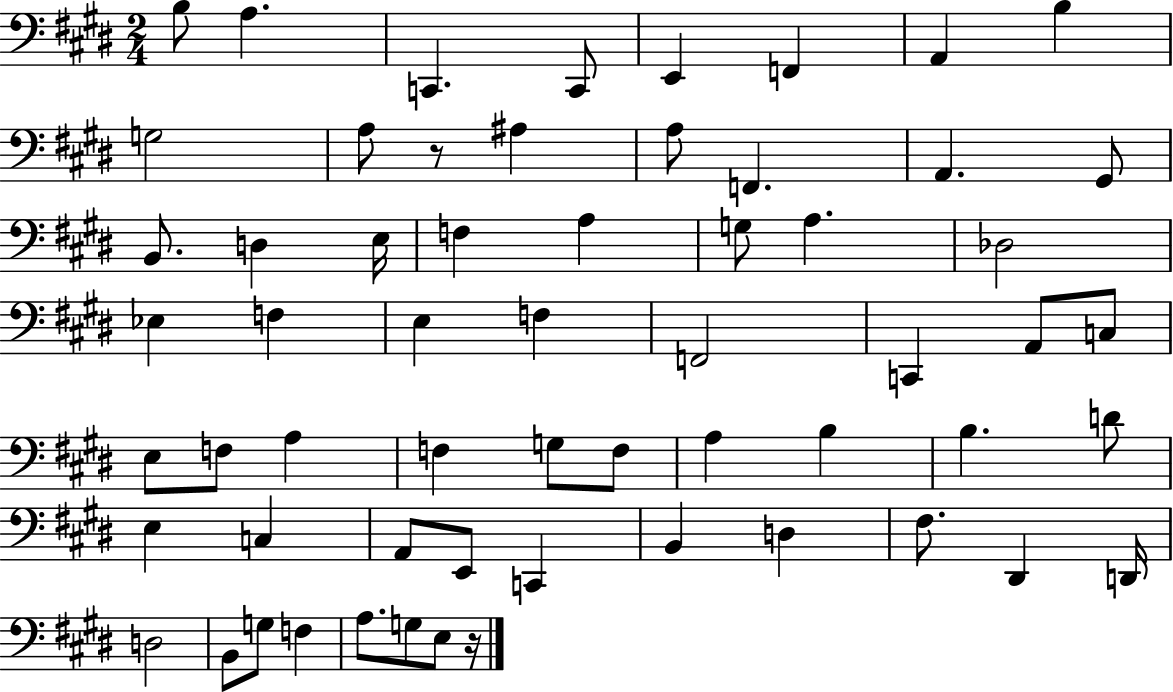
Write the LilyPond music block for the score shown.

{
  \clef bass
  \numericTimeSignature
  \time 2/4
  \key e \major
  b8 a4. | c,4. c,8 | e,4 f,4 | a,4 b4 | \break g2 | a8 r8 ais4 | a8 f,4. | a,4. gis,8 | \break b,8. d4 e16 | f4 a4 | g8 a4. | des2 | \break ees4 f4 | e4 f4 | f,2 | c,4 a,8 c8 | \break e8 f8 a4 | f4 g8 f8 | a4 b4 | b4. d'8 | \break e4 c4 | a,8 e,8 c,4 | b,4 d4 | fis8. dis,4 d,16 | \break d2 | b,8 g8 f4 | a8. g8 e8 r16 | \bar "|."
}